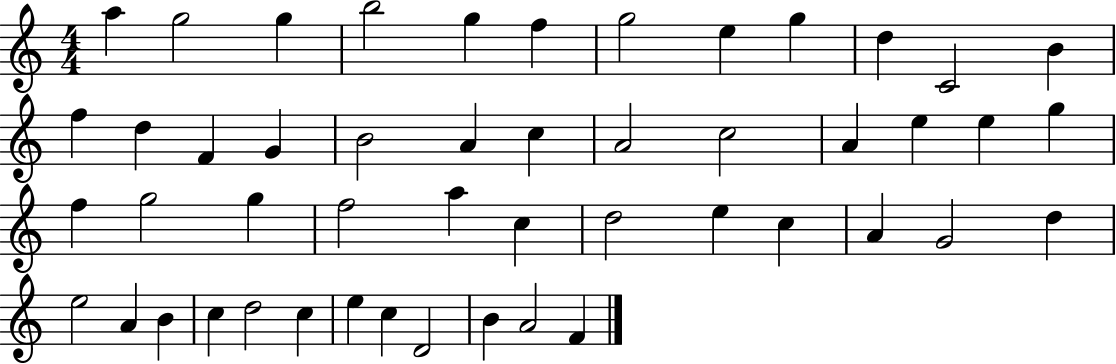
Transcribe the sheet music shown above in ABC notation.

X:1
T:
M:4/4
L:1/8
K:C
a2 g4 g2 | b4 g2 f2 | g4 e2 g2 | d2 C4 B2 |
f2 d2 F2 G2 | B4 A2 c2 | A4 c4 | A2 e2 e2 g2 |
f2 g4 g2 | f4 a2 c2 | d4 e2 c2 | A2 G4 d2 |
e4 A2 B2 | c2 d4 c2 | e2 c2 D4 | B2 A4 F2 |]